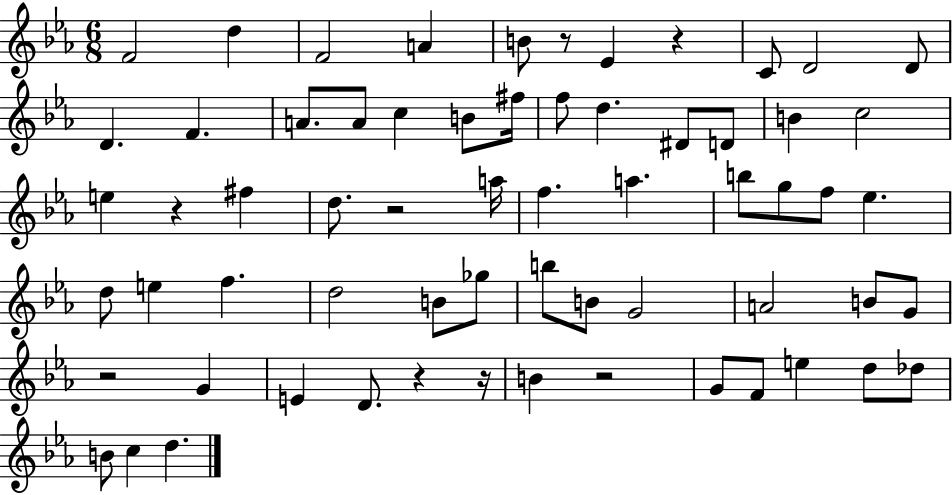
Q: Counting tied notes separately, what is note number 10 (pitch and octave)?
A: D4